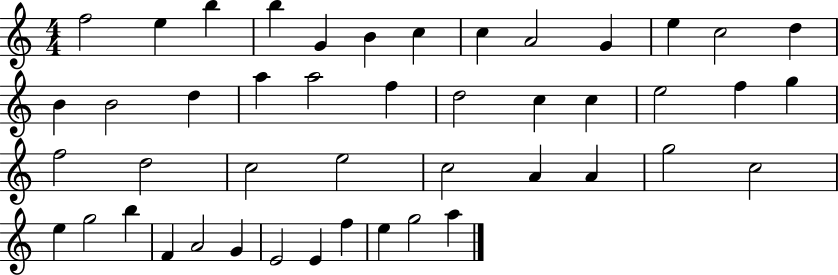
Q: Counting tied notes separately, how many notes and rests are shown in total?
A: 46